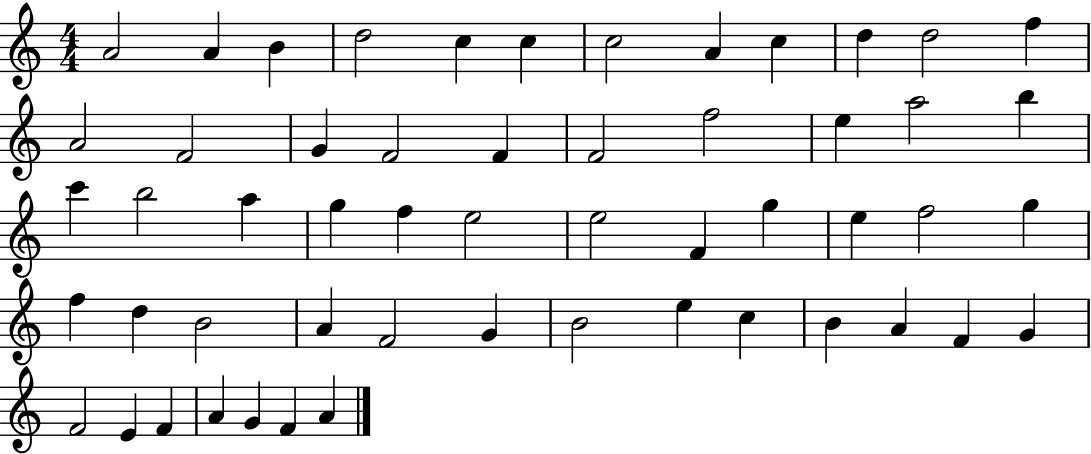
X:1
T:
M:4/4
L:1/8
K:C
A4 A2 B2 | d4 c2 c2 | c4 A2 c2 | d2 d4 f2 |
A4 F4 | G2 F4 F2 | F4 f4 | e2 a4 b2 |
c'2 b4 a2 | g2 f2 e4 | e4 F2 g2 | e2 f4 g2 |
f2 d2 B4 | A2 F4 G2 | B4 e2 c2 | B2 A2 F2 G2 |
F4 E2 F2 | A2 G2 F2 A2 |]